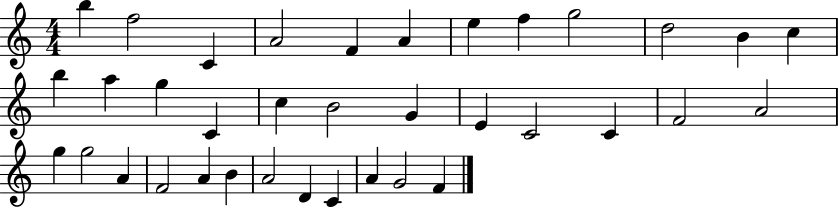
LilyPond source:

{
  \clef treble
  \numericTimeSignature
  \time 4/4
  \key c \major
  b''4 f''2 c'4 | a'2 f'4 a'4 | e''4 f''4 g''2 | d''2 b'4 c''4 | \break b''4 a''4 g''4 c'4 | c''4 b'2 g'4 | e'4 c'2 c'4 | f'2 a'2 | \break g''4 g''2 a'4 | f'2 a'4 b'4 | a'2 d'4 c'4 | a'4 g'2 f'4 | \break \bar "|."
}